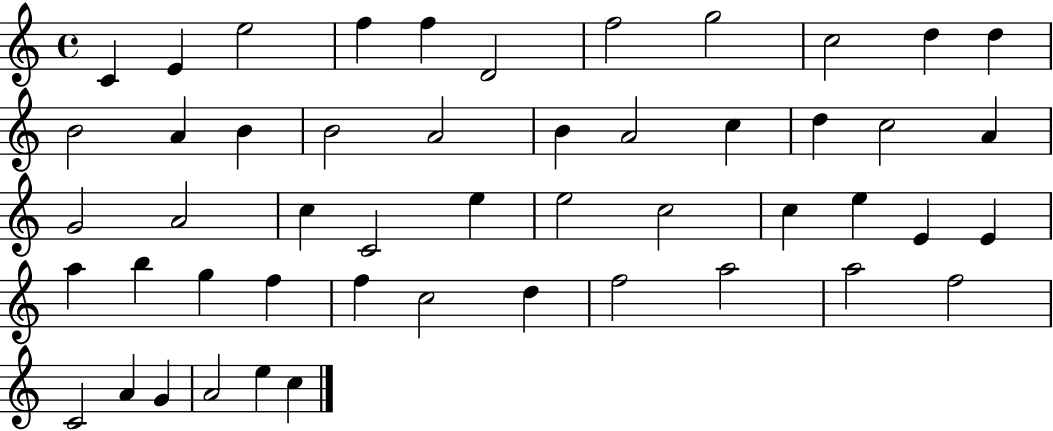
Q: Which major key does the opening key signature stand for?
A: C major